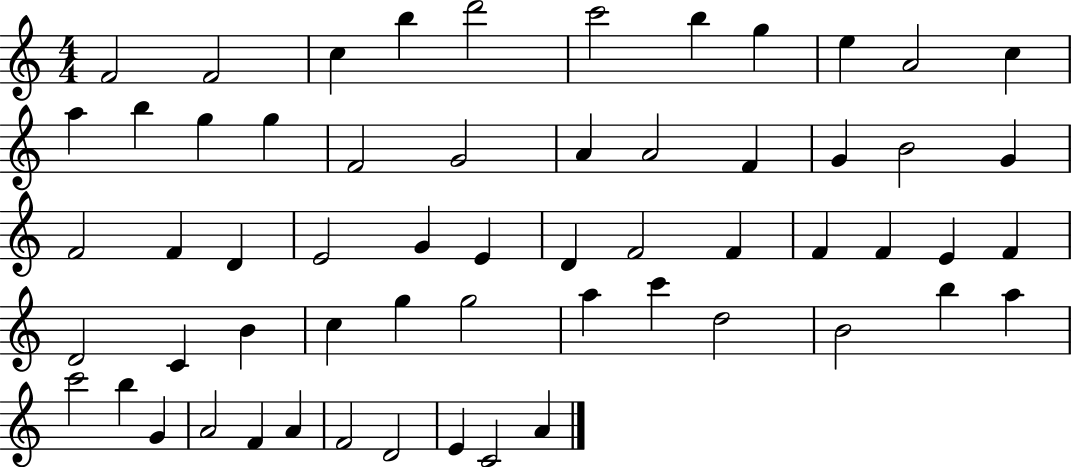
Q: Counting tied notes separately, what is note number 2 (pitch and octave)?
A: F4